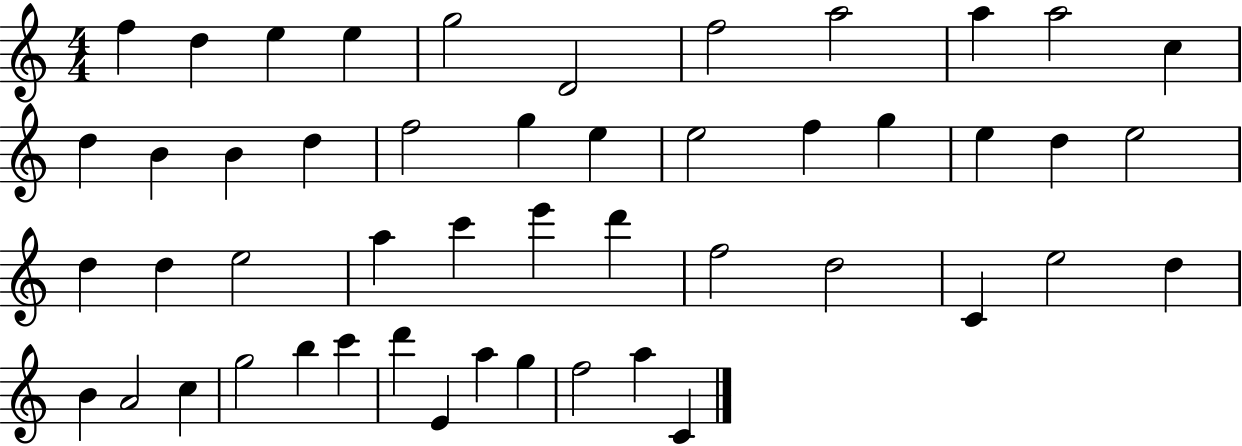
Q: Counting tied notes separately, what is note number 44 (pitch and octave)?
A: E4